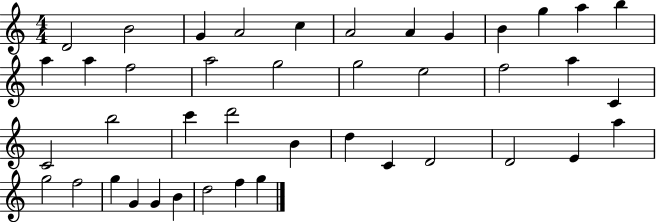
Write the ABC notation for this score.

X:1
T:
M:4/4
L:1/8
K:C
D4 B4 | G2 A4 c2 | A4 A2 G2 | B2 g2 a2 b2 |
a2 a2 f4 | a4 g4 | g4 e4 | f4 a2 C2 |
C4 b4 | c'2 d'4 B2 | d2 C2 D4 | D4 E2 a2 |
g4 f4 | g2 G2 G2 B2 | d4 f2 g2 |]